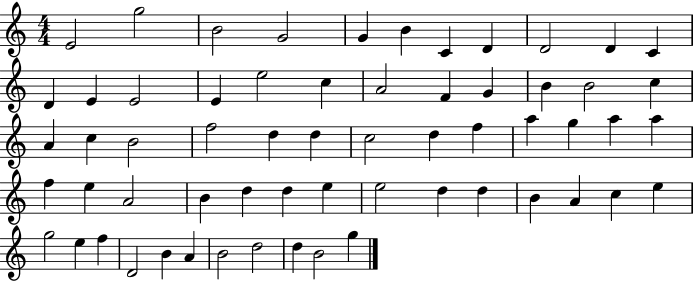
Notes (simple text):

E4/h G5/h B4/h G4/h G4/q B4/q C4/q D4/q D4/h D4/q C4/q D4/q E4/q E4/h E4/q E5/h C5/q A4/h F4/q G4/q B4/q B4/h C5/q A4/q C5/q B4/h F5/h D5/q D5/q C5/h D5/q F5/q A5/q G5/q A5/q A5/q F5/q E5/q A4/h B4/q D5/q D5/q E5/q E5/h D5/q D5/q B4/q A4/q C5/q E5/q G5/h E5/q F5/q D4/h B4/q A4/q B4/h D5/h D5/q B4/h G5/q